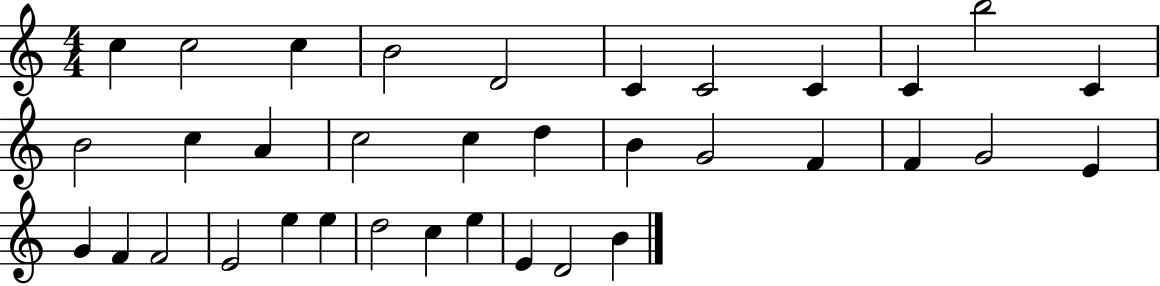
C5/q C5/h C5/q B4/h D4/h C4/q C4/h C4/q C4/q B5/h C4/q B4/h C5/q A4/q C5/h C5/q D5/q B4/q G4/h F4/q F4/q G4/h E4/q G4/q F4/q F4/h E4/h E5/q E5/q D5/h C5/q E5/q E4/q D4/h B4/q